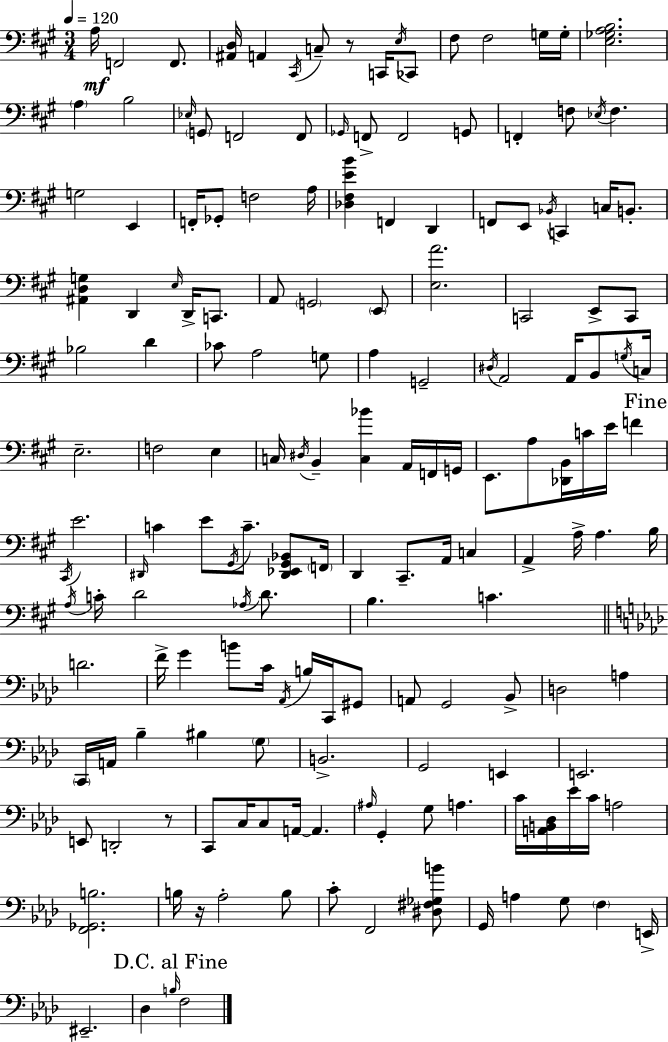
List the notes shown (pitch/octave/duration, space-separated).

A3/s F2/h F2/e. [A#2,D3]/s A2/q {C#2/s} C3/e R/e C2/s {E3/s} Cb2/e F#3/e F#3/h G3/s G3/s [E3,Gb3,A3,B3]/h. A3/q B3/h {Eb3/s} G2/e F2/h F2/e {Gb2/s} F2/e F2/h G2/e F2/q F3/e {Eb3/s} F3/q. G3/h E2/q F2/s Gb2/e F3/h A3/s [Db3,F#3,E4,B4]/q F2/q D2/q F2/e E2/e {Bb2/s} C2/q C3/s B2/e. [A#2,D3,G3]/q D2/q {E3/s} D2/s C2/e. A2/e G2/h E2/e [E3,A4]/h. C2/h E2/e C2/e Bb3/h D4/q Cb4/e A3/h G3/e A3/q G2/h {D#3/s} A2/h A2/s B2/e {G3/s} C3/s E3/h. F3/h E3/q C3/s {D#3/s} B2/q [C3,Bb4]/q A2/s F2/s G2/s E2/e. A3/e [Db2,B2]/s C4/s E4/s F4/q {C#2/s} E4/h. {D#2/s} C4/q E4/e {G#2/s} C4/e. [D#2,Eb2,G#2,Bb2]/e F2/s D2/q C#2/e. A2/s C3/q A2/q A3/s A3/q. B3/s {A3/s} C4/s D4/h {Ab3/s} D4/e. B3/q. C4/q. D4/h. F4/s G4/q B4/e C4/s {Ab2/s} B3/s C2/s G#2/e A2/e G2/h Bb2/e D3/h A3/q C2/s A2/s Bb3/q B#3/q G3/e B2/h. G2/h E2/q E2/h. E2/e D2/h R/e C2/e C3/s C3/e A2/s A2/q. {A#3/s} G2/q G3/e A3/q. C4/s [A2,B2,Db3]/s Eb4/s C4/s A3/h [F2,Gb2,B3]/h. B3/s R/s Ab3/h B3/e C4/e F2/h [D#3,F#3,Gb3,B4]/e G2/s A3/q G3/e F3/q E2/s E#2/h. Db3/q {B3/s} F3/h